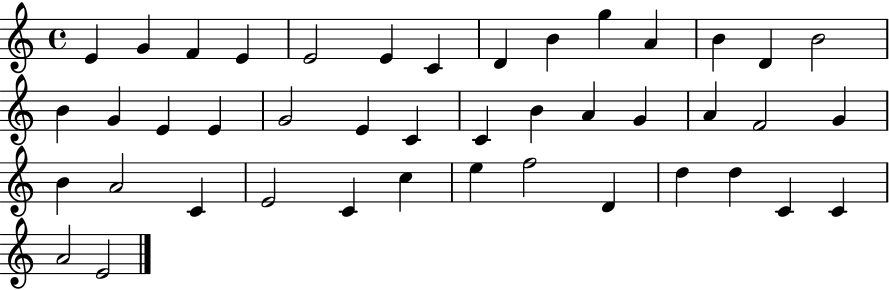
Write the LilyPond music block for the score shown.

{
  \clef treble
  \time 4/4
  \defaultTimeSignature
  \key c \major
  e'4 g'4 f'4 e'4 | e'2 e'4 c'4 | d'4 b'4 g''4 a'4 | b'4 d'4 b'2 | \break b'4 g'4 e'4 e'4 | g'2 e'4 c'4 | c'4 b'4 a'4 g'4 | a'4 f'2 g'4 | \break b'4 a'2 c'4 | e'2 c'4 c''4 | e''4 f''2 d'4 | d''4 d''4 c'4 c'4 | \break a'2 e'2 | \bar "|."
}